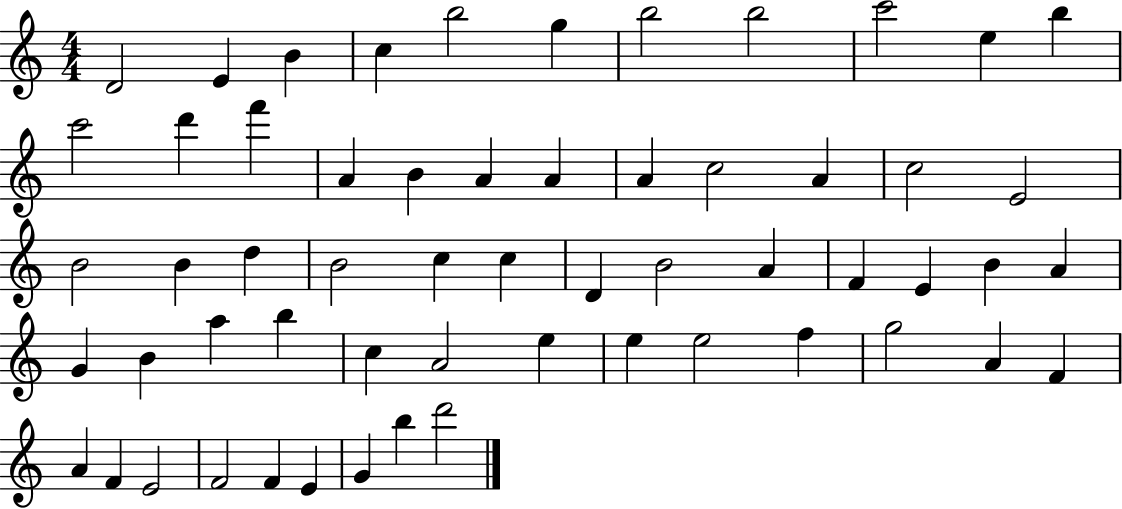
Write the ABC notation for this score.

X:1
T:
M:4/4
L:1/8
K:C
D4 E2 B2 | c2 b4 g2 | b4 b4 | c'4 e2 b2 |
c'4 d'2 f'2 | A2 B2 A2 A2 | A2 c4 A2 | c4 E4 |
B4 B2 d2 | B4 c2 c2 | D2 B4 A2 | F2 E2 B2 A2 |
G2 B2 a2 b2 | c2 A4 e2 | e2 e4 f2 | g4 A2 F2 |
A2 F2 E4 | F4 F2 E2 | G2 b2 d'4 |]